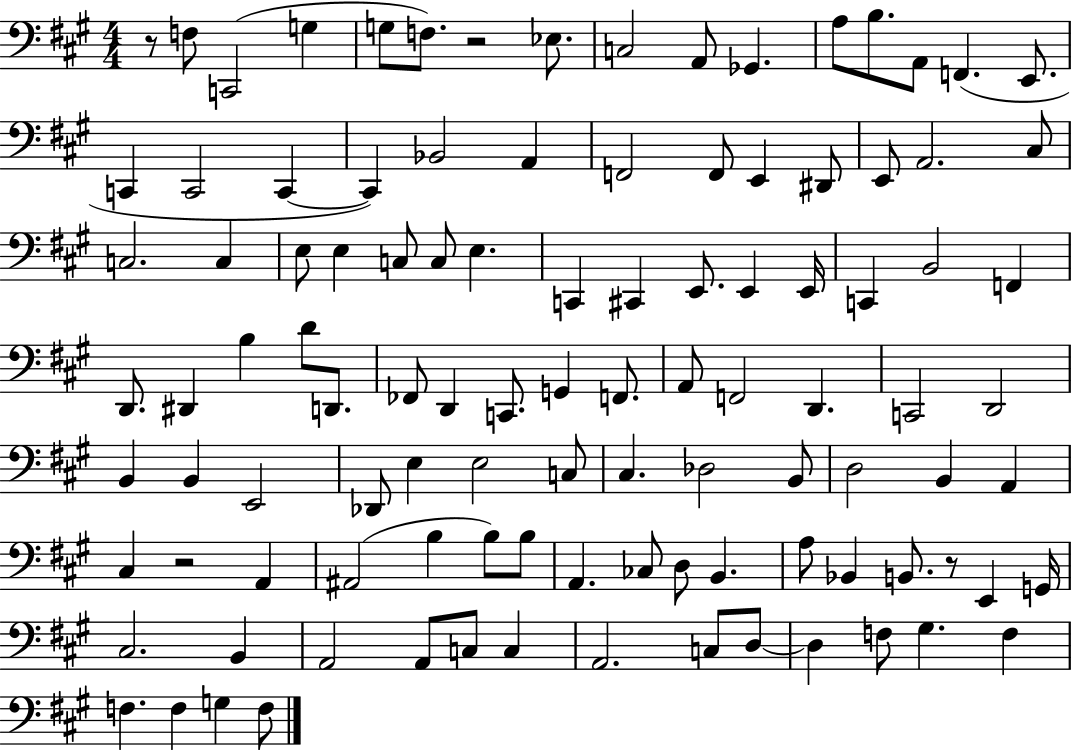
R/e F3/e C2/h G3/q G3/e F3/e. R/h Eb3/e. C3/h A2/e Gb2/q. A3/e B3/e. A2/e F2/q. E2/e. C2/q C2/h C2/q C2/q Bb2/h A2/q F2/h F2/e E2/q D#2/e E2/e A2/h. C#3/e C3/h. C3/q E3/e E3/q C3/e C3/e E3/q. C2/q C#2/q E2/e. E2/q E2/s C2/q B2/h F2/q D2/e. D#2/q B3/q D4/e D2/e. Fb2/e D2/q C2/e. G2/q F2/e. A2/e F2/h D2/q. C2/h D2/h B2/q B2/q E2/h Db2/e E3/q E3/h C3/e C#3/q. Db3/h B2/e D3/h B2/q A2/q C#3/q R/h A2/q A#2/h B3/q B3/e B3/e A2/q. Cb3/e D3/e B2/q. A3/e Bb2/q B2/e. R/e E2/q G2/s C#3/h. B2/q A2/h A2/e C3/e C3/q A2/h. C3/e D3/e D3/q F3/e G#3/q. F3/q F3/q. F3/q G3/q F3/e